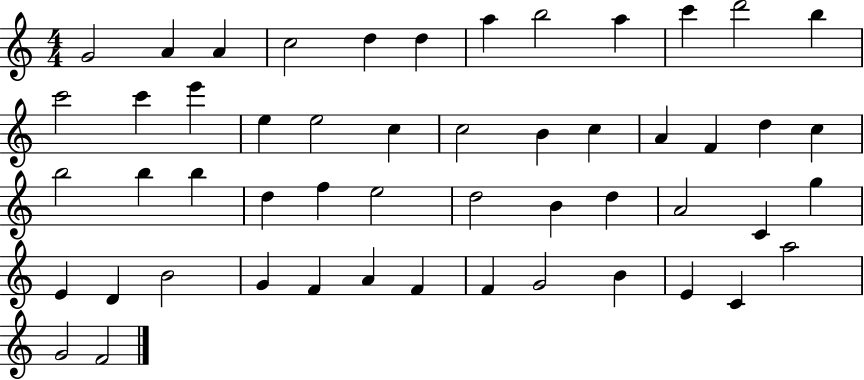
X:1
T:
M:4/4
L:1/8
K:C
G4 A2 A2 | c4 d2 d2 | a2 b4 a2 | c'2 d'4 b2 |
c'4 c'2 e'2 | e2 e4 c2 | c4 B2 c2 | A2 F2 d2 c2 |
b4 b2 b2 | d2 f2 e4 | d4 B2 d2 | A4 C2 g2 |
E2 D2 B4 | G2 F2 A2 F2 | F2 G4 B2 | E2 C2 a4 |
G4 F4 |]